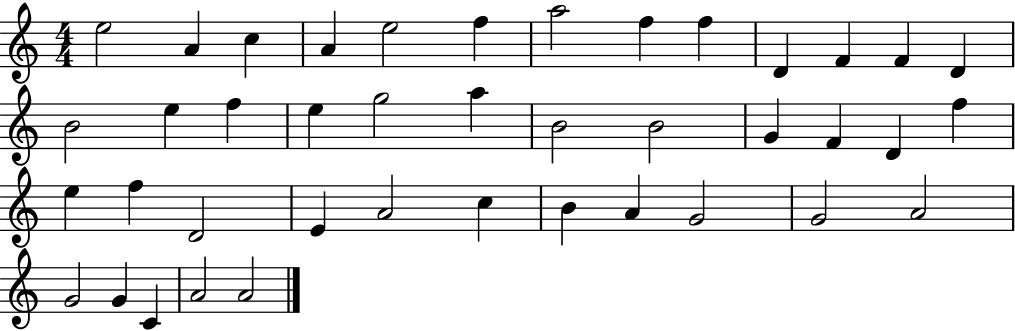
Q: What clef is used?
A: treble